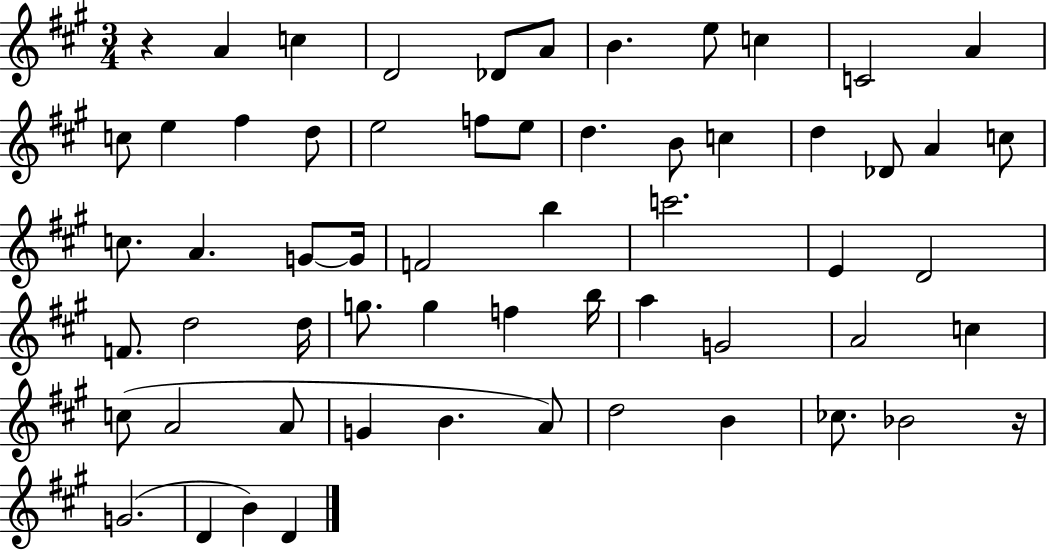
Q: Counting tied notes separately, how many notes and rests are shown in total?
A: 60